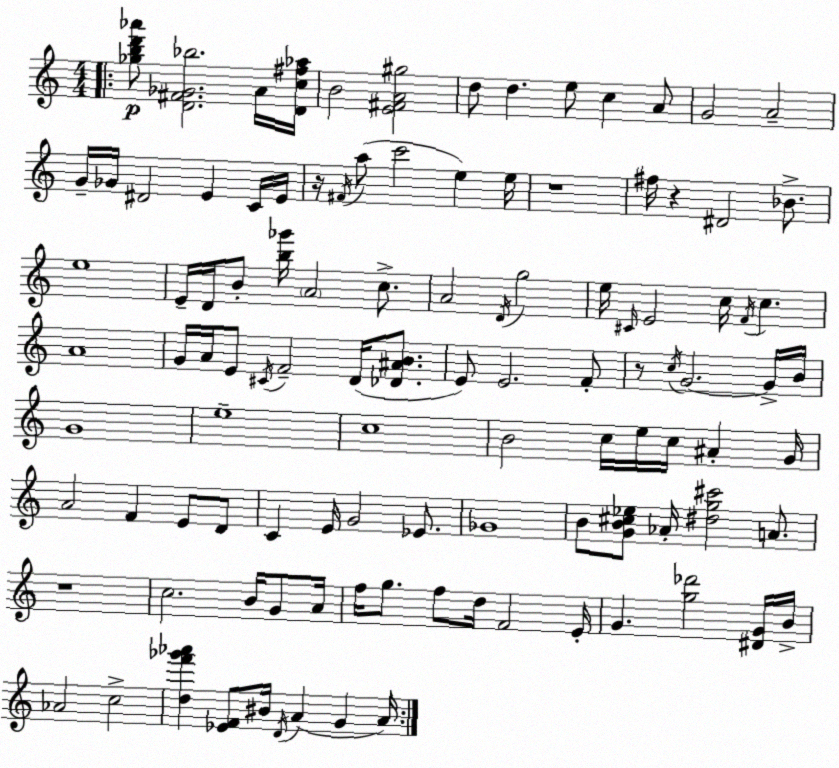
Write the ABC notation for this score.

X:1
T:
M:4/4
L:1/8
K:C
|: !p![_gbd'_a'] [D^F_G_b]6 =A/2 [Dc^f_a]/2 | B4 [E^FA^g]4 | d d3 e c2 A | G4 !tenuto!A4 |
!tenuto!G/2 _G/2 ^D4 E2 C/2 E/2 | z/2 {/^F/2} (a c'4 e2) e/2 | z8 | ^f/2 z2 ^D4 !accent!_B3/2 |
e8 | !tenuto!E/2 D/2 .B [b_g']/2 A4 !accent!c3/2 | A4 {/D/2} g4 | e/2 {^C/2} E4 =c/2 {/F/2} =c3 |
A8 | G/2 A/2 E {/^C/2} !tenuto!F4 (D/2 [_D^AB]3/2 | E) E6 .F | z {/c/2} G6- !accent!G/2 B/2 |
G8 | !tenuto!e8 | c8 | B4 c/2 e/2 c/2 .^A2 G/2 |
A4 F2 E D | C2 E/2 G4 _E3/2 | _G8 | B [GB^c_e] ._A/2 [^dg^c']4 =A3/2 |
z8 | c6 B/2 G A/2 | f/2 g3/2 f d/2 F4 .E/2 | G3 [g_d']4 [^DG]/2 !accent!B/2 |
_A4 !accent!c4 | [df'_g'_a']2 [_EF] ^B/2 {/D/2} (=A2 =G2 =A/2) :|